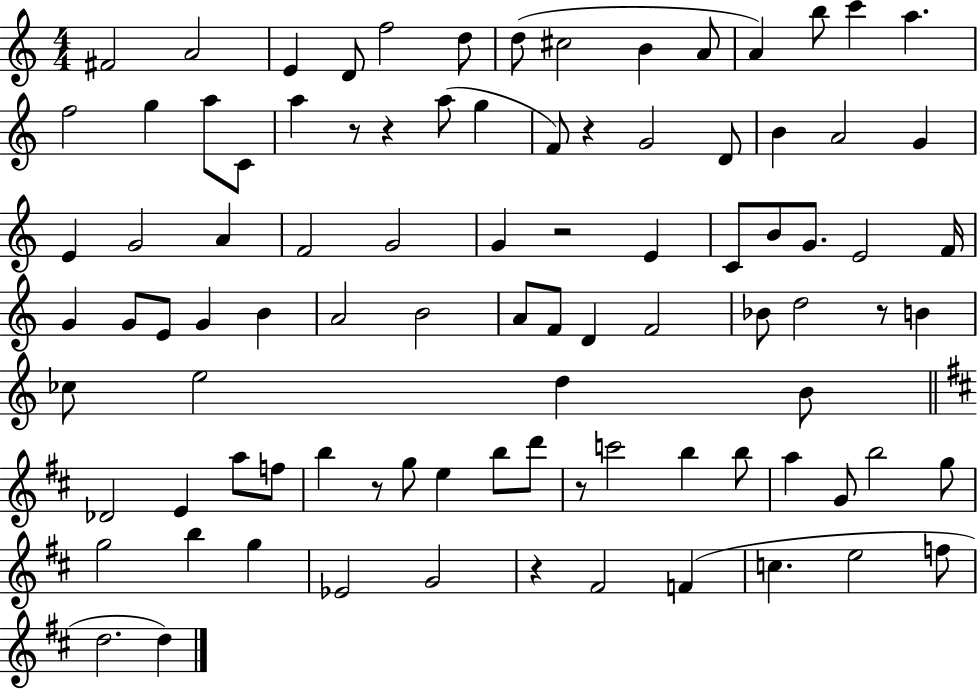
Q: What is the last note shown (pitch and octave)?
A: D5